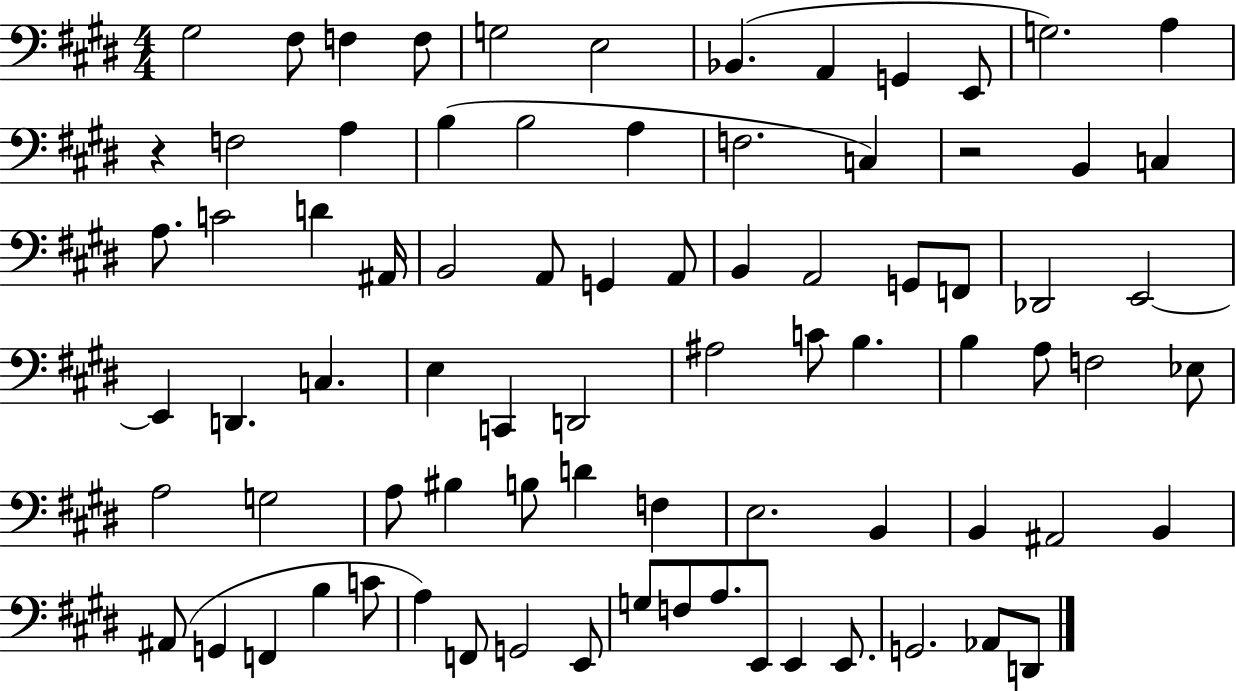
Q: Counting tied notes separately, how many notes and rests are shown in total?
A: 80